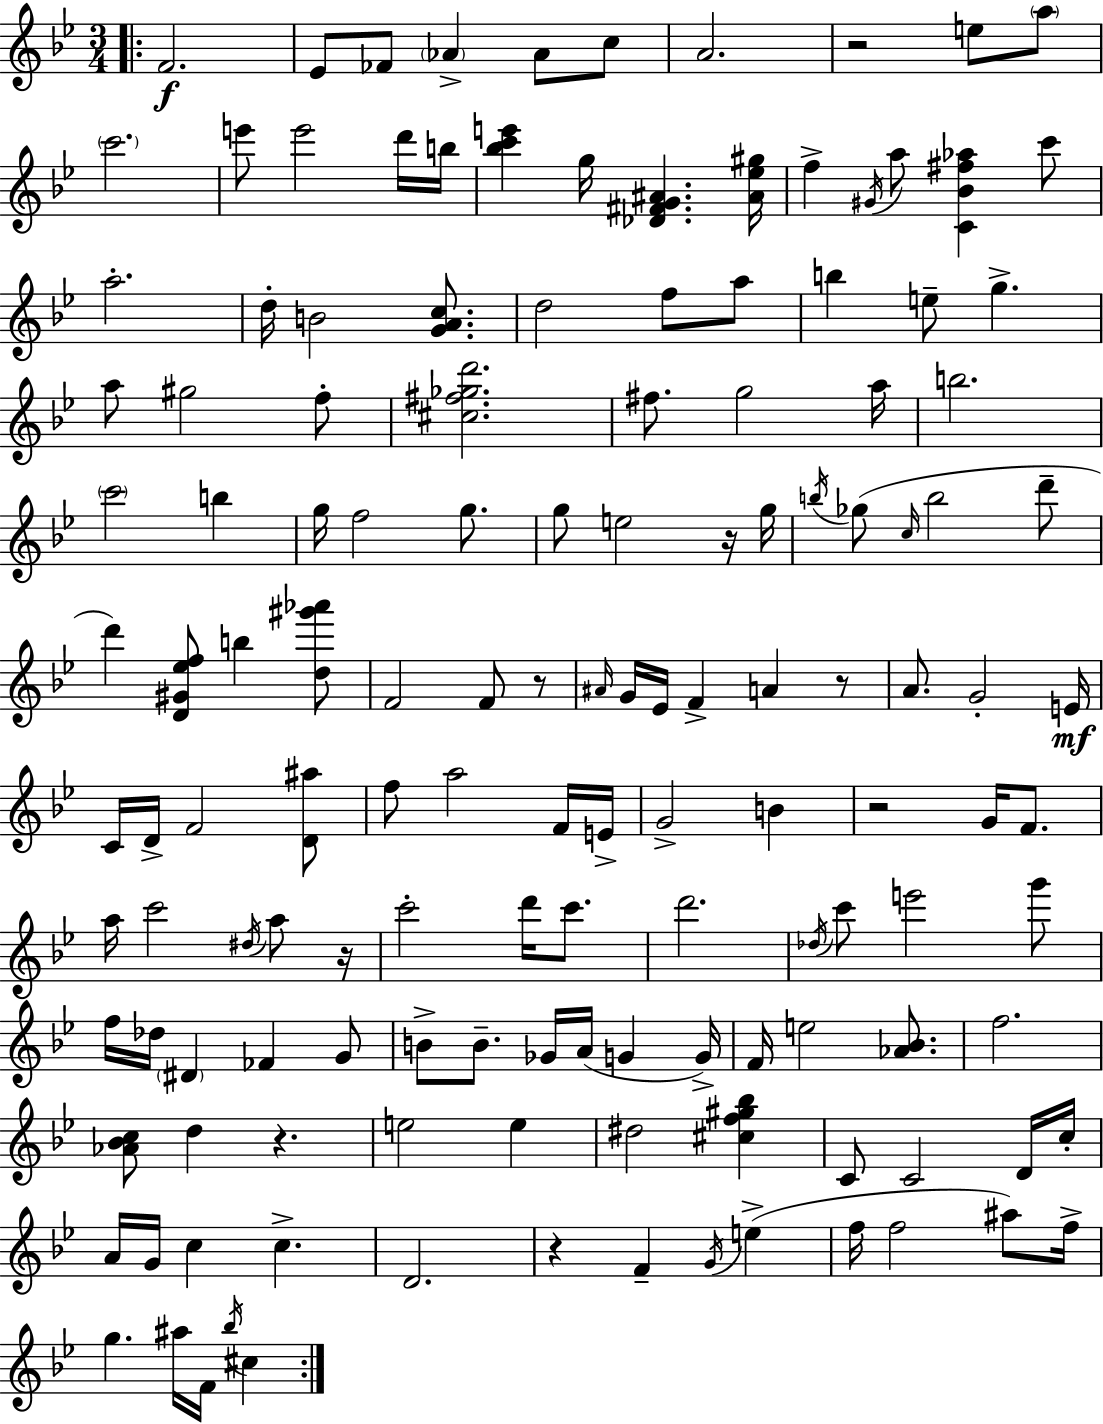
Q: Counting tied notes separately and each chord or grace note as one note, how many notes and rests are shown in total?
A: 142